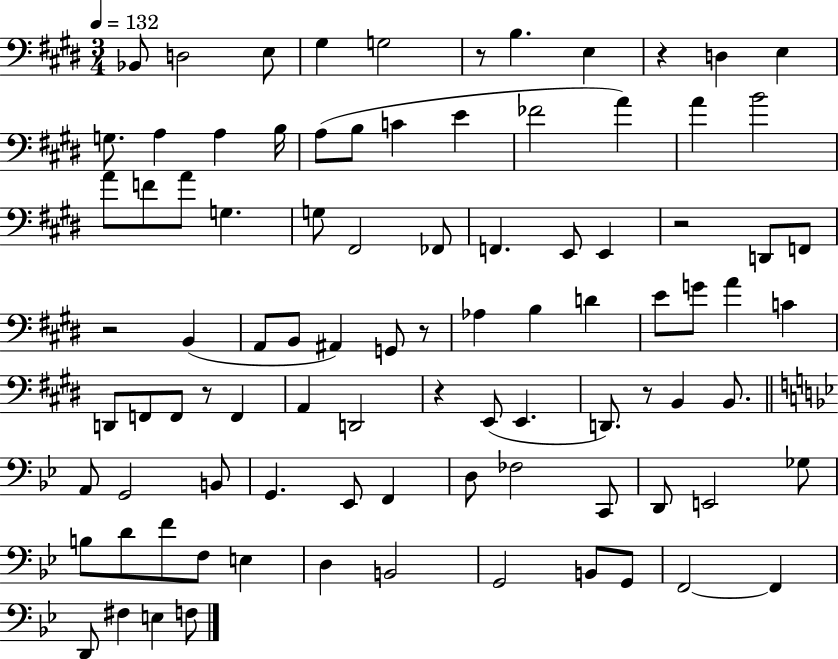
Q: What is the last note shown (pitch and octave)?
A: F3